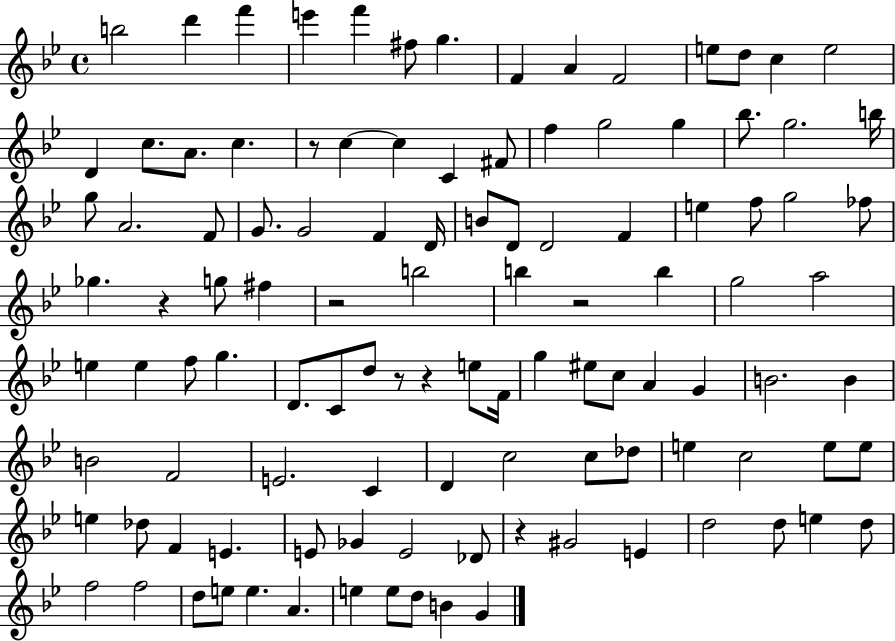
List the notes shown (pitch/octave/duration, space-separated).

B5/h D6/q F6/q E6/q F6/q F#5/e G5/q. F4/q A4/q F4/h E5/e D5/e C5/q E5/h D4/q C5/e. A4/e. C5/q. R/e C5/q C5/q C4/q F#4/e F5/q G5/h G5/q Bb5/e. G5/h. B5/s G5/e A4/h. F4/e G4/e. G4/h F4/q D4/s B4/e D4/e D4/h F4/q E5/q F5/e G5/h Fb5/e Gb5/q. R/q G5/e F#5/q R/h B5/h B5/q R/h B5/q G5/h A5/h E5/q E5/q F5/e G5/q. D4/e. C4/e D5/e R/e R/q E5/e F4/s G5/q E#5/e C5/e A4/q G4/q B4/h. B4/q B4/h F4/h E4/h. C4/q D4/q C5/h C5/e Db5/e E5/q C5/h E5/e E5/e E5/q Db5/e F4/q E4/q. E4/e Gb4/q E4/h Db4/e R/q G#4/h E4/q D5/h D5/e E5/q D5/e F5/h F5/h D5/e E5/e E5/q. A4/q. E5/q E5/e D5/e B4/q G4/q